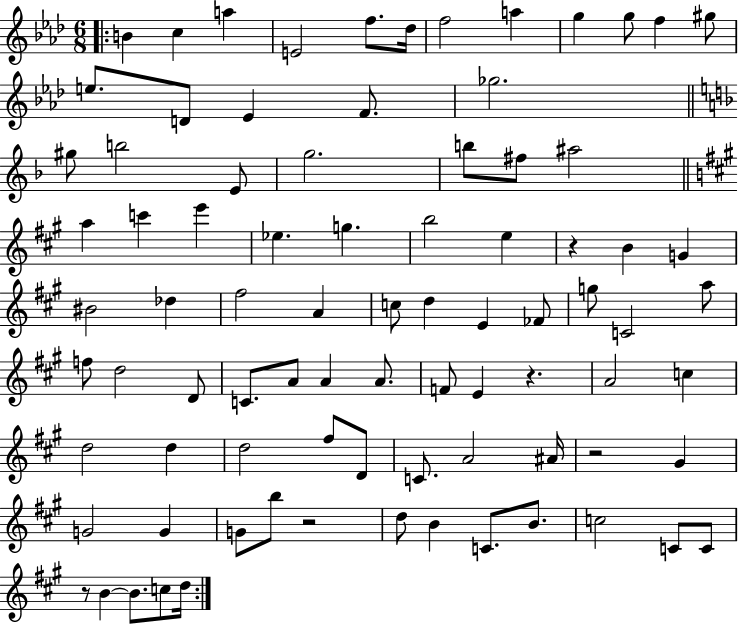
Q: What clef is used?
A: treble